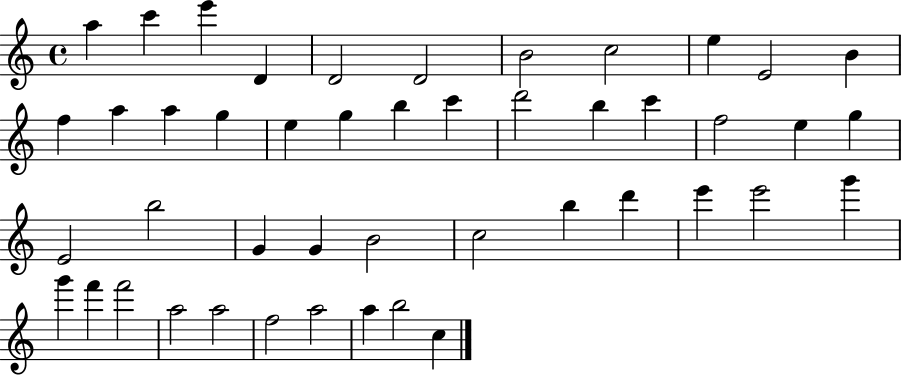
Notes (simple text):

A5/q C6/q E6/q D4/q D4/h D4/h B4/h C5/h E5/q E4/h B4/q F5/q A5/q A5/q G5/q E5/q G5/q B5/q C6/q D6/h B5/q C6/q F5/h E5/q G5/q E4/h B5/h G4/q G4/q B4/h C5/h B5/q D6/q E6/q E6/h G6/q G6/q F6/q F6/h A5/h A5/h F5/h A5/h A5/q B5/h C5/q